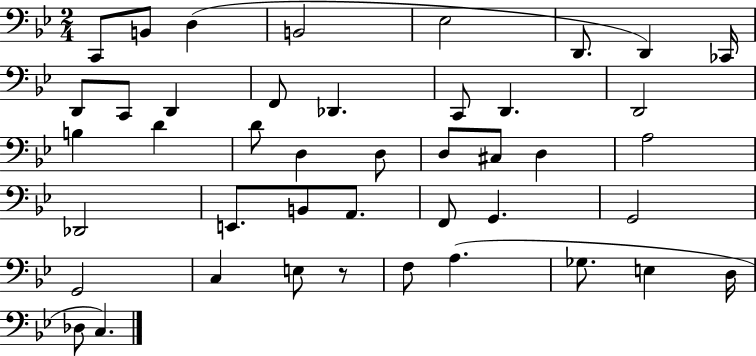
C2/e B2/e D3/q B2/h Eb3/h D2/e. D2/q Cb2/s D2/e C2/e D2/q F2/e Db2/q. C2/e D2/q. D2/h B3/q D4/q D4/e D3/q D3/e D3/e C#3/e D3/q A3/h Db2/h E2/e. B2/e A2/e. F2/e G2/q. G2/h G2/h C3/q E3/e R/e F3/e A3/q. Gb3/e. E3/q D3/s Db3/e C3/q.